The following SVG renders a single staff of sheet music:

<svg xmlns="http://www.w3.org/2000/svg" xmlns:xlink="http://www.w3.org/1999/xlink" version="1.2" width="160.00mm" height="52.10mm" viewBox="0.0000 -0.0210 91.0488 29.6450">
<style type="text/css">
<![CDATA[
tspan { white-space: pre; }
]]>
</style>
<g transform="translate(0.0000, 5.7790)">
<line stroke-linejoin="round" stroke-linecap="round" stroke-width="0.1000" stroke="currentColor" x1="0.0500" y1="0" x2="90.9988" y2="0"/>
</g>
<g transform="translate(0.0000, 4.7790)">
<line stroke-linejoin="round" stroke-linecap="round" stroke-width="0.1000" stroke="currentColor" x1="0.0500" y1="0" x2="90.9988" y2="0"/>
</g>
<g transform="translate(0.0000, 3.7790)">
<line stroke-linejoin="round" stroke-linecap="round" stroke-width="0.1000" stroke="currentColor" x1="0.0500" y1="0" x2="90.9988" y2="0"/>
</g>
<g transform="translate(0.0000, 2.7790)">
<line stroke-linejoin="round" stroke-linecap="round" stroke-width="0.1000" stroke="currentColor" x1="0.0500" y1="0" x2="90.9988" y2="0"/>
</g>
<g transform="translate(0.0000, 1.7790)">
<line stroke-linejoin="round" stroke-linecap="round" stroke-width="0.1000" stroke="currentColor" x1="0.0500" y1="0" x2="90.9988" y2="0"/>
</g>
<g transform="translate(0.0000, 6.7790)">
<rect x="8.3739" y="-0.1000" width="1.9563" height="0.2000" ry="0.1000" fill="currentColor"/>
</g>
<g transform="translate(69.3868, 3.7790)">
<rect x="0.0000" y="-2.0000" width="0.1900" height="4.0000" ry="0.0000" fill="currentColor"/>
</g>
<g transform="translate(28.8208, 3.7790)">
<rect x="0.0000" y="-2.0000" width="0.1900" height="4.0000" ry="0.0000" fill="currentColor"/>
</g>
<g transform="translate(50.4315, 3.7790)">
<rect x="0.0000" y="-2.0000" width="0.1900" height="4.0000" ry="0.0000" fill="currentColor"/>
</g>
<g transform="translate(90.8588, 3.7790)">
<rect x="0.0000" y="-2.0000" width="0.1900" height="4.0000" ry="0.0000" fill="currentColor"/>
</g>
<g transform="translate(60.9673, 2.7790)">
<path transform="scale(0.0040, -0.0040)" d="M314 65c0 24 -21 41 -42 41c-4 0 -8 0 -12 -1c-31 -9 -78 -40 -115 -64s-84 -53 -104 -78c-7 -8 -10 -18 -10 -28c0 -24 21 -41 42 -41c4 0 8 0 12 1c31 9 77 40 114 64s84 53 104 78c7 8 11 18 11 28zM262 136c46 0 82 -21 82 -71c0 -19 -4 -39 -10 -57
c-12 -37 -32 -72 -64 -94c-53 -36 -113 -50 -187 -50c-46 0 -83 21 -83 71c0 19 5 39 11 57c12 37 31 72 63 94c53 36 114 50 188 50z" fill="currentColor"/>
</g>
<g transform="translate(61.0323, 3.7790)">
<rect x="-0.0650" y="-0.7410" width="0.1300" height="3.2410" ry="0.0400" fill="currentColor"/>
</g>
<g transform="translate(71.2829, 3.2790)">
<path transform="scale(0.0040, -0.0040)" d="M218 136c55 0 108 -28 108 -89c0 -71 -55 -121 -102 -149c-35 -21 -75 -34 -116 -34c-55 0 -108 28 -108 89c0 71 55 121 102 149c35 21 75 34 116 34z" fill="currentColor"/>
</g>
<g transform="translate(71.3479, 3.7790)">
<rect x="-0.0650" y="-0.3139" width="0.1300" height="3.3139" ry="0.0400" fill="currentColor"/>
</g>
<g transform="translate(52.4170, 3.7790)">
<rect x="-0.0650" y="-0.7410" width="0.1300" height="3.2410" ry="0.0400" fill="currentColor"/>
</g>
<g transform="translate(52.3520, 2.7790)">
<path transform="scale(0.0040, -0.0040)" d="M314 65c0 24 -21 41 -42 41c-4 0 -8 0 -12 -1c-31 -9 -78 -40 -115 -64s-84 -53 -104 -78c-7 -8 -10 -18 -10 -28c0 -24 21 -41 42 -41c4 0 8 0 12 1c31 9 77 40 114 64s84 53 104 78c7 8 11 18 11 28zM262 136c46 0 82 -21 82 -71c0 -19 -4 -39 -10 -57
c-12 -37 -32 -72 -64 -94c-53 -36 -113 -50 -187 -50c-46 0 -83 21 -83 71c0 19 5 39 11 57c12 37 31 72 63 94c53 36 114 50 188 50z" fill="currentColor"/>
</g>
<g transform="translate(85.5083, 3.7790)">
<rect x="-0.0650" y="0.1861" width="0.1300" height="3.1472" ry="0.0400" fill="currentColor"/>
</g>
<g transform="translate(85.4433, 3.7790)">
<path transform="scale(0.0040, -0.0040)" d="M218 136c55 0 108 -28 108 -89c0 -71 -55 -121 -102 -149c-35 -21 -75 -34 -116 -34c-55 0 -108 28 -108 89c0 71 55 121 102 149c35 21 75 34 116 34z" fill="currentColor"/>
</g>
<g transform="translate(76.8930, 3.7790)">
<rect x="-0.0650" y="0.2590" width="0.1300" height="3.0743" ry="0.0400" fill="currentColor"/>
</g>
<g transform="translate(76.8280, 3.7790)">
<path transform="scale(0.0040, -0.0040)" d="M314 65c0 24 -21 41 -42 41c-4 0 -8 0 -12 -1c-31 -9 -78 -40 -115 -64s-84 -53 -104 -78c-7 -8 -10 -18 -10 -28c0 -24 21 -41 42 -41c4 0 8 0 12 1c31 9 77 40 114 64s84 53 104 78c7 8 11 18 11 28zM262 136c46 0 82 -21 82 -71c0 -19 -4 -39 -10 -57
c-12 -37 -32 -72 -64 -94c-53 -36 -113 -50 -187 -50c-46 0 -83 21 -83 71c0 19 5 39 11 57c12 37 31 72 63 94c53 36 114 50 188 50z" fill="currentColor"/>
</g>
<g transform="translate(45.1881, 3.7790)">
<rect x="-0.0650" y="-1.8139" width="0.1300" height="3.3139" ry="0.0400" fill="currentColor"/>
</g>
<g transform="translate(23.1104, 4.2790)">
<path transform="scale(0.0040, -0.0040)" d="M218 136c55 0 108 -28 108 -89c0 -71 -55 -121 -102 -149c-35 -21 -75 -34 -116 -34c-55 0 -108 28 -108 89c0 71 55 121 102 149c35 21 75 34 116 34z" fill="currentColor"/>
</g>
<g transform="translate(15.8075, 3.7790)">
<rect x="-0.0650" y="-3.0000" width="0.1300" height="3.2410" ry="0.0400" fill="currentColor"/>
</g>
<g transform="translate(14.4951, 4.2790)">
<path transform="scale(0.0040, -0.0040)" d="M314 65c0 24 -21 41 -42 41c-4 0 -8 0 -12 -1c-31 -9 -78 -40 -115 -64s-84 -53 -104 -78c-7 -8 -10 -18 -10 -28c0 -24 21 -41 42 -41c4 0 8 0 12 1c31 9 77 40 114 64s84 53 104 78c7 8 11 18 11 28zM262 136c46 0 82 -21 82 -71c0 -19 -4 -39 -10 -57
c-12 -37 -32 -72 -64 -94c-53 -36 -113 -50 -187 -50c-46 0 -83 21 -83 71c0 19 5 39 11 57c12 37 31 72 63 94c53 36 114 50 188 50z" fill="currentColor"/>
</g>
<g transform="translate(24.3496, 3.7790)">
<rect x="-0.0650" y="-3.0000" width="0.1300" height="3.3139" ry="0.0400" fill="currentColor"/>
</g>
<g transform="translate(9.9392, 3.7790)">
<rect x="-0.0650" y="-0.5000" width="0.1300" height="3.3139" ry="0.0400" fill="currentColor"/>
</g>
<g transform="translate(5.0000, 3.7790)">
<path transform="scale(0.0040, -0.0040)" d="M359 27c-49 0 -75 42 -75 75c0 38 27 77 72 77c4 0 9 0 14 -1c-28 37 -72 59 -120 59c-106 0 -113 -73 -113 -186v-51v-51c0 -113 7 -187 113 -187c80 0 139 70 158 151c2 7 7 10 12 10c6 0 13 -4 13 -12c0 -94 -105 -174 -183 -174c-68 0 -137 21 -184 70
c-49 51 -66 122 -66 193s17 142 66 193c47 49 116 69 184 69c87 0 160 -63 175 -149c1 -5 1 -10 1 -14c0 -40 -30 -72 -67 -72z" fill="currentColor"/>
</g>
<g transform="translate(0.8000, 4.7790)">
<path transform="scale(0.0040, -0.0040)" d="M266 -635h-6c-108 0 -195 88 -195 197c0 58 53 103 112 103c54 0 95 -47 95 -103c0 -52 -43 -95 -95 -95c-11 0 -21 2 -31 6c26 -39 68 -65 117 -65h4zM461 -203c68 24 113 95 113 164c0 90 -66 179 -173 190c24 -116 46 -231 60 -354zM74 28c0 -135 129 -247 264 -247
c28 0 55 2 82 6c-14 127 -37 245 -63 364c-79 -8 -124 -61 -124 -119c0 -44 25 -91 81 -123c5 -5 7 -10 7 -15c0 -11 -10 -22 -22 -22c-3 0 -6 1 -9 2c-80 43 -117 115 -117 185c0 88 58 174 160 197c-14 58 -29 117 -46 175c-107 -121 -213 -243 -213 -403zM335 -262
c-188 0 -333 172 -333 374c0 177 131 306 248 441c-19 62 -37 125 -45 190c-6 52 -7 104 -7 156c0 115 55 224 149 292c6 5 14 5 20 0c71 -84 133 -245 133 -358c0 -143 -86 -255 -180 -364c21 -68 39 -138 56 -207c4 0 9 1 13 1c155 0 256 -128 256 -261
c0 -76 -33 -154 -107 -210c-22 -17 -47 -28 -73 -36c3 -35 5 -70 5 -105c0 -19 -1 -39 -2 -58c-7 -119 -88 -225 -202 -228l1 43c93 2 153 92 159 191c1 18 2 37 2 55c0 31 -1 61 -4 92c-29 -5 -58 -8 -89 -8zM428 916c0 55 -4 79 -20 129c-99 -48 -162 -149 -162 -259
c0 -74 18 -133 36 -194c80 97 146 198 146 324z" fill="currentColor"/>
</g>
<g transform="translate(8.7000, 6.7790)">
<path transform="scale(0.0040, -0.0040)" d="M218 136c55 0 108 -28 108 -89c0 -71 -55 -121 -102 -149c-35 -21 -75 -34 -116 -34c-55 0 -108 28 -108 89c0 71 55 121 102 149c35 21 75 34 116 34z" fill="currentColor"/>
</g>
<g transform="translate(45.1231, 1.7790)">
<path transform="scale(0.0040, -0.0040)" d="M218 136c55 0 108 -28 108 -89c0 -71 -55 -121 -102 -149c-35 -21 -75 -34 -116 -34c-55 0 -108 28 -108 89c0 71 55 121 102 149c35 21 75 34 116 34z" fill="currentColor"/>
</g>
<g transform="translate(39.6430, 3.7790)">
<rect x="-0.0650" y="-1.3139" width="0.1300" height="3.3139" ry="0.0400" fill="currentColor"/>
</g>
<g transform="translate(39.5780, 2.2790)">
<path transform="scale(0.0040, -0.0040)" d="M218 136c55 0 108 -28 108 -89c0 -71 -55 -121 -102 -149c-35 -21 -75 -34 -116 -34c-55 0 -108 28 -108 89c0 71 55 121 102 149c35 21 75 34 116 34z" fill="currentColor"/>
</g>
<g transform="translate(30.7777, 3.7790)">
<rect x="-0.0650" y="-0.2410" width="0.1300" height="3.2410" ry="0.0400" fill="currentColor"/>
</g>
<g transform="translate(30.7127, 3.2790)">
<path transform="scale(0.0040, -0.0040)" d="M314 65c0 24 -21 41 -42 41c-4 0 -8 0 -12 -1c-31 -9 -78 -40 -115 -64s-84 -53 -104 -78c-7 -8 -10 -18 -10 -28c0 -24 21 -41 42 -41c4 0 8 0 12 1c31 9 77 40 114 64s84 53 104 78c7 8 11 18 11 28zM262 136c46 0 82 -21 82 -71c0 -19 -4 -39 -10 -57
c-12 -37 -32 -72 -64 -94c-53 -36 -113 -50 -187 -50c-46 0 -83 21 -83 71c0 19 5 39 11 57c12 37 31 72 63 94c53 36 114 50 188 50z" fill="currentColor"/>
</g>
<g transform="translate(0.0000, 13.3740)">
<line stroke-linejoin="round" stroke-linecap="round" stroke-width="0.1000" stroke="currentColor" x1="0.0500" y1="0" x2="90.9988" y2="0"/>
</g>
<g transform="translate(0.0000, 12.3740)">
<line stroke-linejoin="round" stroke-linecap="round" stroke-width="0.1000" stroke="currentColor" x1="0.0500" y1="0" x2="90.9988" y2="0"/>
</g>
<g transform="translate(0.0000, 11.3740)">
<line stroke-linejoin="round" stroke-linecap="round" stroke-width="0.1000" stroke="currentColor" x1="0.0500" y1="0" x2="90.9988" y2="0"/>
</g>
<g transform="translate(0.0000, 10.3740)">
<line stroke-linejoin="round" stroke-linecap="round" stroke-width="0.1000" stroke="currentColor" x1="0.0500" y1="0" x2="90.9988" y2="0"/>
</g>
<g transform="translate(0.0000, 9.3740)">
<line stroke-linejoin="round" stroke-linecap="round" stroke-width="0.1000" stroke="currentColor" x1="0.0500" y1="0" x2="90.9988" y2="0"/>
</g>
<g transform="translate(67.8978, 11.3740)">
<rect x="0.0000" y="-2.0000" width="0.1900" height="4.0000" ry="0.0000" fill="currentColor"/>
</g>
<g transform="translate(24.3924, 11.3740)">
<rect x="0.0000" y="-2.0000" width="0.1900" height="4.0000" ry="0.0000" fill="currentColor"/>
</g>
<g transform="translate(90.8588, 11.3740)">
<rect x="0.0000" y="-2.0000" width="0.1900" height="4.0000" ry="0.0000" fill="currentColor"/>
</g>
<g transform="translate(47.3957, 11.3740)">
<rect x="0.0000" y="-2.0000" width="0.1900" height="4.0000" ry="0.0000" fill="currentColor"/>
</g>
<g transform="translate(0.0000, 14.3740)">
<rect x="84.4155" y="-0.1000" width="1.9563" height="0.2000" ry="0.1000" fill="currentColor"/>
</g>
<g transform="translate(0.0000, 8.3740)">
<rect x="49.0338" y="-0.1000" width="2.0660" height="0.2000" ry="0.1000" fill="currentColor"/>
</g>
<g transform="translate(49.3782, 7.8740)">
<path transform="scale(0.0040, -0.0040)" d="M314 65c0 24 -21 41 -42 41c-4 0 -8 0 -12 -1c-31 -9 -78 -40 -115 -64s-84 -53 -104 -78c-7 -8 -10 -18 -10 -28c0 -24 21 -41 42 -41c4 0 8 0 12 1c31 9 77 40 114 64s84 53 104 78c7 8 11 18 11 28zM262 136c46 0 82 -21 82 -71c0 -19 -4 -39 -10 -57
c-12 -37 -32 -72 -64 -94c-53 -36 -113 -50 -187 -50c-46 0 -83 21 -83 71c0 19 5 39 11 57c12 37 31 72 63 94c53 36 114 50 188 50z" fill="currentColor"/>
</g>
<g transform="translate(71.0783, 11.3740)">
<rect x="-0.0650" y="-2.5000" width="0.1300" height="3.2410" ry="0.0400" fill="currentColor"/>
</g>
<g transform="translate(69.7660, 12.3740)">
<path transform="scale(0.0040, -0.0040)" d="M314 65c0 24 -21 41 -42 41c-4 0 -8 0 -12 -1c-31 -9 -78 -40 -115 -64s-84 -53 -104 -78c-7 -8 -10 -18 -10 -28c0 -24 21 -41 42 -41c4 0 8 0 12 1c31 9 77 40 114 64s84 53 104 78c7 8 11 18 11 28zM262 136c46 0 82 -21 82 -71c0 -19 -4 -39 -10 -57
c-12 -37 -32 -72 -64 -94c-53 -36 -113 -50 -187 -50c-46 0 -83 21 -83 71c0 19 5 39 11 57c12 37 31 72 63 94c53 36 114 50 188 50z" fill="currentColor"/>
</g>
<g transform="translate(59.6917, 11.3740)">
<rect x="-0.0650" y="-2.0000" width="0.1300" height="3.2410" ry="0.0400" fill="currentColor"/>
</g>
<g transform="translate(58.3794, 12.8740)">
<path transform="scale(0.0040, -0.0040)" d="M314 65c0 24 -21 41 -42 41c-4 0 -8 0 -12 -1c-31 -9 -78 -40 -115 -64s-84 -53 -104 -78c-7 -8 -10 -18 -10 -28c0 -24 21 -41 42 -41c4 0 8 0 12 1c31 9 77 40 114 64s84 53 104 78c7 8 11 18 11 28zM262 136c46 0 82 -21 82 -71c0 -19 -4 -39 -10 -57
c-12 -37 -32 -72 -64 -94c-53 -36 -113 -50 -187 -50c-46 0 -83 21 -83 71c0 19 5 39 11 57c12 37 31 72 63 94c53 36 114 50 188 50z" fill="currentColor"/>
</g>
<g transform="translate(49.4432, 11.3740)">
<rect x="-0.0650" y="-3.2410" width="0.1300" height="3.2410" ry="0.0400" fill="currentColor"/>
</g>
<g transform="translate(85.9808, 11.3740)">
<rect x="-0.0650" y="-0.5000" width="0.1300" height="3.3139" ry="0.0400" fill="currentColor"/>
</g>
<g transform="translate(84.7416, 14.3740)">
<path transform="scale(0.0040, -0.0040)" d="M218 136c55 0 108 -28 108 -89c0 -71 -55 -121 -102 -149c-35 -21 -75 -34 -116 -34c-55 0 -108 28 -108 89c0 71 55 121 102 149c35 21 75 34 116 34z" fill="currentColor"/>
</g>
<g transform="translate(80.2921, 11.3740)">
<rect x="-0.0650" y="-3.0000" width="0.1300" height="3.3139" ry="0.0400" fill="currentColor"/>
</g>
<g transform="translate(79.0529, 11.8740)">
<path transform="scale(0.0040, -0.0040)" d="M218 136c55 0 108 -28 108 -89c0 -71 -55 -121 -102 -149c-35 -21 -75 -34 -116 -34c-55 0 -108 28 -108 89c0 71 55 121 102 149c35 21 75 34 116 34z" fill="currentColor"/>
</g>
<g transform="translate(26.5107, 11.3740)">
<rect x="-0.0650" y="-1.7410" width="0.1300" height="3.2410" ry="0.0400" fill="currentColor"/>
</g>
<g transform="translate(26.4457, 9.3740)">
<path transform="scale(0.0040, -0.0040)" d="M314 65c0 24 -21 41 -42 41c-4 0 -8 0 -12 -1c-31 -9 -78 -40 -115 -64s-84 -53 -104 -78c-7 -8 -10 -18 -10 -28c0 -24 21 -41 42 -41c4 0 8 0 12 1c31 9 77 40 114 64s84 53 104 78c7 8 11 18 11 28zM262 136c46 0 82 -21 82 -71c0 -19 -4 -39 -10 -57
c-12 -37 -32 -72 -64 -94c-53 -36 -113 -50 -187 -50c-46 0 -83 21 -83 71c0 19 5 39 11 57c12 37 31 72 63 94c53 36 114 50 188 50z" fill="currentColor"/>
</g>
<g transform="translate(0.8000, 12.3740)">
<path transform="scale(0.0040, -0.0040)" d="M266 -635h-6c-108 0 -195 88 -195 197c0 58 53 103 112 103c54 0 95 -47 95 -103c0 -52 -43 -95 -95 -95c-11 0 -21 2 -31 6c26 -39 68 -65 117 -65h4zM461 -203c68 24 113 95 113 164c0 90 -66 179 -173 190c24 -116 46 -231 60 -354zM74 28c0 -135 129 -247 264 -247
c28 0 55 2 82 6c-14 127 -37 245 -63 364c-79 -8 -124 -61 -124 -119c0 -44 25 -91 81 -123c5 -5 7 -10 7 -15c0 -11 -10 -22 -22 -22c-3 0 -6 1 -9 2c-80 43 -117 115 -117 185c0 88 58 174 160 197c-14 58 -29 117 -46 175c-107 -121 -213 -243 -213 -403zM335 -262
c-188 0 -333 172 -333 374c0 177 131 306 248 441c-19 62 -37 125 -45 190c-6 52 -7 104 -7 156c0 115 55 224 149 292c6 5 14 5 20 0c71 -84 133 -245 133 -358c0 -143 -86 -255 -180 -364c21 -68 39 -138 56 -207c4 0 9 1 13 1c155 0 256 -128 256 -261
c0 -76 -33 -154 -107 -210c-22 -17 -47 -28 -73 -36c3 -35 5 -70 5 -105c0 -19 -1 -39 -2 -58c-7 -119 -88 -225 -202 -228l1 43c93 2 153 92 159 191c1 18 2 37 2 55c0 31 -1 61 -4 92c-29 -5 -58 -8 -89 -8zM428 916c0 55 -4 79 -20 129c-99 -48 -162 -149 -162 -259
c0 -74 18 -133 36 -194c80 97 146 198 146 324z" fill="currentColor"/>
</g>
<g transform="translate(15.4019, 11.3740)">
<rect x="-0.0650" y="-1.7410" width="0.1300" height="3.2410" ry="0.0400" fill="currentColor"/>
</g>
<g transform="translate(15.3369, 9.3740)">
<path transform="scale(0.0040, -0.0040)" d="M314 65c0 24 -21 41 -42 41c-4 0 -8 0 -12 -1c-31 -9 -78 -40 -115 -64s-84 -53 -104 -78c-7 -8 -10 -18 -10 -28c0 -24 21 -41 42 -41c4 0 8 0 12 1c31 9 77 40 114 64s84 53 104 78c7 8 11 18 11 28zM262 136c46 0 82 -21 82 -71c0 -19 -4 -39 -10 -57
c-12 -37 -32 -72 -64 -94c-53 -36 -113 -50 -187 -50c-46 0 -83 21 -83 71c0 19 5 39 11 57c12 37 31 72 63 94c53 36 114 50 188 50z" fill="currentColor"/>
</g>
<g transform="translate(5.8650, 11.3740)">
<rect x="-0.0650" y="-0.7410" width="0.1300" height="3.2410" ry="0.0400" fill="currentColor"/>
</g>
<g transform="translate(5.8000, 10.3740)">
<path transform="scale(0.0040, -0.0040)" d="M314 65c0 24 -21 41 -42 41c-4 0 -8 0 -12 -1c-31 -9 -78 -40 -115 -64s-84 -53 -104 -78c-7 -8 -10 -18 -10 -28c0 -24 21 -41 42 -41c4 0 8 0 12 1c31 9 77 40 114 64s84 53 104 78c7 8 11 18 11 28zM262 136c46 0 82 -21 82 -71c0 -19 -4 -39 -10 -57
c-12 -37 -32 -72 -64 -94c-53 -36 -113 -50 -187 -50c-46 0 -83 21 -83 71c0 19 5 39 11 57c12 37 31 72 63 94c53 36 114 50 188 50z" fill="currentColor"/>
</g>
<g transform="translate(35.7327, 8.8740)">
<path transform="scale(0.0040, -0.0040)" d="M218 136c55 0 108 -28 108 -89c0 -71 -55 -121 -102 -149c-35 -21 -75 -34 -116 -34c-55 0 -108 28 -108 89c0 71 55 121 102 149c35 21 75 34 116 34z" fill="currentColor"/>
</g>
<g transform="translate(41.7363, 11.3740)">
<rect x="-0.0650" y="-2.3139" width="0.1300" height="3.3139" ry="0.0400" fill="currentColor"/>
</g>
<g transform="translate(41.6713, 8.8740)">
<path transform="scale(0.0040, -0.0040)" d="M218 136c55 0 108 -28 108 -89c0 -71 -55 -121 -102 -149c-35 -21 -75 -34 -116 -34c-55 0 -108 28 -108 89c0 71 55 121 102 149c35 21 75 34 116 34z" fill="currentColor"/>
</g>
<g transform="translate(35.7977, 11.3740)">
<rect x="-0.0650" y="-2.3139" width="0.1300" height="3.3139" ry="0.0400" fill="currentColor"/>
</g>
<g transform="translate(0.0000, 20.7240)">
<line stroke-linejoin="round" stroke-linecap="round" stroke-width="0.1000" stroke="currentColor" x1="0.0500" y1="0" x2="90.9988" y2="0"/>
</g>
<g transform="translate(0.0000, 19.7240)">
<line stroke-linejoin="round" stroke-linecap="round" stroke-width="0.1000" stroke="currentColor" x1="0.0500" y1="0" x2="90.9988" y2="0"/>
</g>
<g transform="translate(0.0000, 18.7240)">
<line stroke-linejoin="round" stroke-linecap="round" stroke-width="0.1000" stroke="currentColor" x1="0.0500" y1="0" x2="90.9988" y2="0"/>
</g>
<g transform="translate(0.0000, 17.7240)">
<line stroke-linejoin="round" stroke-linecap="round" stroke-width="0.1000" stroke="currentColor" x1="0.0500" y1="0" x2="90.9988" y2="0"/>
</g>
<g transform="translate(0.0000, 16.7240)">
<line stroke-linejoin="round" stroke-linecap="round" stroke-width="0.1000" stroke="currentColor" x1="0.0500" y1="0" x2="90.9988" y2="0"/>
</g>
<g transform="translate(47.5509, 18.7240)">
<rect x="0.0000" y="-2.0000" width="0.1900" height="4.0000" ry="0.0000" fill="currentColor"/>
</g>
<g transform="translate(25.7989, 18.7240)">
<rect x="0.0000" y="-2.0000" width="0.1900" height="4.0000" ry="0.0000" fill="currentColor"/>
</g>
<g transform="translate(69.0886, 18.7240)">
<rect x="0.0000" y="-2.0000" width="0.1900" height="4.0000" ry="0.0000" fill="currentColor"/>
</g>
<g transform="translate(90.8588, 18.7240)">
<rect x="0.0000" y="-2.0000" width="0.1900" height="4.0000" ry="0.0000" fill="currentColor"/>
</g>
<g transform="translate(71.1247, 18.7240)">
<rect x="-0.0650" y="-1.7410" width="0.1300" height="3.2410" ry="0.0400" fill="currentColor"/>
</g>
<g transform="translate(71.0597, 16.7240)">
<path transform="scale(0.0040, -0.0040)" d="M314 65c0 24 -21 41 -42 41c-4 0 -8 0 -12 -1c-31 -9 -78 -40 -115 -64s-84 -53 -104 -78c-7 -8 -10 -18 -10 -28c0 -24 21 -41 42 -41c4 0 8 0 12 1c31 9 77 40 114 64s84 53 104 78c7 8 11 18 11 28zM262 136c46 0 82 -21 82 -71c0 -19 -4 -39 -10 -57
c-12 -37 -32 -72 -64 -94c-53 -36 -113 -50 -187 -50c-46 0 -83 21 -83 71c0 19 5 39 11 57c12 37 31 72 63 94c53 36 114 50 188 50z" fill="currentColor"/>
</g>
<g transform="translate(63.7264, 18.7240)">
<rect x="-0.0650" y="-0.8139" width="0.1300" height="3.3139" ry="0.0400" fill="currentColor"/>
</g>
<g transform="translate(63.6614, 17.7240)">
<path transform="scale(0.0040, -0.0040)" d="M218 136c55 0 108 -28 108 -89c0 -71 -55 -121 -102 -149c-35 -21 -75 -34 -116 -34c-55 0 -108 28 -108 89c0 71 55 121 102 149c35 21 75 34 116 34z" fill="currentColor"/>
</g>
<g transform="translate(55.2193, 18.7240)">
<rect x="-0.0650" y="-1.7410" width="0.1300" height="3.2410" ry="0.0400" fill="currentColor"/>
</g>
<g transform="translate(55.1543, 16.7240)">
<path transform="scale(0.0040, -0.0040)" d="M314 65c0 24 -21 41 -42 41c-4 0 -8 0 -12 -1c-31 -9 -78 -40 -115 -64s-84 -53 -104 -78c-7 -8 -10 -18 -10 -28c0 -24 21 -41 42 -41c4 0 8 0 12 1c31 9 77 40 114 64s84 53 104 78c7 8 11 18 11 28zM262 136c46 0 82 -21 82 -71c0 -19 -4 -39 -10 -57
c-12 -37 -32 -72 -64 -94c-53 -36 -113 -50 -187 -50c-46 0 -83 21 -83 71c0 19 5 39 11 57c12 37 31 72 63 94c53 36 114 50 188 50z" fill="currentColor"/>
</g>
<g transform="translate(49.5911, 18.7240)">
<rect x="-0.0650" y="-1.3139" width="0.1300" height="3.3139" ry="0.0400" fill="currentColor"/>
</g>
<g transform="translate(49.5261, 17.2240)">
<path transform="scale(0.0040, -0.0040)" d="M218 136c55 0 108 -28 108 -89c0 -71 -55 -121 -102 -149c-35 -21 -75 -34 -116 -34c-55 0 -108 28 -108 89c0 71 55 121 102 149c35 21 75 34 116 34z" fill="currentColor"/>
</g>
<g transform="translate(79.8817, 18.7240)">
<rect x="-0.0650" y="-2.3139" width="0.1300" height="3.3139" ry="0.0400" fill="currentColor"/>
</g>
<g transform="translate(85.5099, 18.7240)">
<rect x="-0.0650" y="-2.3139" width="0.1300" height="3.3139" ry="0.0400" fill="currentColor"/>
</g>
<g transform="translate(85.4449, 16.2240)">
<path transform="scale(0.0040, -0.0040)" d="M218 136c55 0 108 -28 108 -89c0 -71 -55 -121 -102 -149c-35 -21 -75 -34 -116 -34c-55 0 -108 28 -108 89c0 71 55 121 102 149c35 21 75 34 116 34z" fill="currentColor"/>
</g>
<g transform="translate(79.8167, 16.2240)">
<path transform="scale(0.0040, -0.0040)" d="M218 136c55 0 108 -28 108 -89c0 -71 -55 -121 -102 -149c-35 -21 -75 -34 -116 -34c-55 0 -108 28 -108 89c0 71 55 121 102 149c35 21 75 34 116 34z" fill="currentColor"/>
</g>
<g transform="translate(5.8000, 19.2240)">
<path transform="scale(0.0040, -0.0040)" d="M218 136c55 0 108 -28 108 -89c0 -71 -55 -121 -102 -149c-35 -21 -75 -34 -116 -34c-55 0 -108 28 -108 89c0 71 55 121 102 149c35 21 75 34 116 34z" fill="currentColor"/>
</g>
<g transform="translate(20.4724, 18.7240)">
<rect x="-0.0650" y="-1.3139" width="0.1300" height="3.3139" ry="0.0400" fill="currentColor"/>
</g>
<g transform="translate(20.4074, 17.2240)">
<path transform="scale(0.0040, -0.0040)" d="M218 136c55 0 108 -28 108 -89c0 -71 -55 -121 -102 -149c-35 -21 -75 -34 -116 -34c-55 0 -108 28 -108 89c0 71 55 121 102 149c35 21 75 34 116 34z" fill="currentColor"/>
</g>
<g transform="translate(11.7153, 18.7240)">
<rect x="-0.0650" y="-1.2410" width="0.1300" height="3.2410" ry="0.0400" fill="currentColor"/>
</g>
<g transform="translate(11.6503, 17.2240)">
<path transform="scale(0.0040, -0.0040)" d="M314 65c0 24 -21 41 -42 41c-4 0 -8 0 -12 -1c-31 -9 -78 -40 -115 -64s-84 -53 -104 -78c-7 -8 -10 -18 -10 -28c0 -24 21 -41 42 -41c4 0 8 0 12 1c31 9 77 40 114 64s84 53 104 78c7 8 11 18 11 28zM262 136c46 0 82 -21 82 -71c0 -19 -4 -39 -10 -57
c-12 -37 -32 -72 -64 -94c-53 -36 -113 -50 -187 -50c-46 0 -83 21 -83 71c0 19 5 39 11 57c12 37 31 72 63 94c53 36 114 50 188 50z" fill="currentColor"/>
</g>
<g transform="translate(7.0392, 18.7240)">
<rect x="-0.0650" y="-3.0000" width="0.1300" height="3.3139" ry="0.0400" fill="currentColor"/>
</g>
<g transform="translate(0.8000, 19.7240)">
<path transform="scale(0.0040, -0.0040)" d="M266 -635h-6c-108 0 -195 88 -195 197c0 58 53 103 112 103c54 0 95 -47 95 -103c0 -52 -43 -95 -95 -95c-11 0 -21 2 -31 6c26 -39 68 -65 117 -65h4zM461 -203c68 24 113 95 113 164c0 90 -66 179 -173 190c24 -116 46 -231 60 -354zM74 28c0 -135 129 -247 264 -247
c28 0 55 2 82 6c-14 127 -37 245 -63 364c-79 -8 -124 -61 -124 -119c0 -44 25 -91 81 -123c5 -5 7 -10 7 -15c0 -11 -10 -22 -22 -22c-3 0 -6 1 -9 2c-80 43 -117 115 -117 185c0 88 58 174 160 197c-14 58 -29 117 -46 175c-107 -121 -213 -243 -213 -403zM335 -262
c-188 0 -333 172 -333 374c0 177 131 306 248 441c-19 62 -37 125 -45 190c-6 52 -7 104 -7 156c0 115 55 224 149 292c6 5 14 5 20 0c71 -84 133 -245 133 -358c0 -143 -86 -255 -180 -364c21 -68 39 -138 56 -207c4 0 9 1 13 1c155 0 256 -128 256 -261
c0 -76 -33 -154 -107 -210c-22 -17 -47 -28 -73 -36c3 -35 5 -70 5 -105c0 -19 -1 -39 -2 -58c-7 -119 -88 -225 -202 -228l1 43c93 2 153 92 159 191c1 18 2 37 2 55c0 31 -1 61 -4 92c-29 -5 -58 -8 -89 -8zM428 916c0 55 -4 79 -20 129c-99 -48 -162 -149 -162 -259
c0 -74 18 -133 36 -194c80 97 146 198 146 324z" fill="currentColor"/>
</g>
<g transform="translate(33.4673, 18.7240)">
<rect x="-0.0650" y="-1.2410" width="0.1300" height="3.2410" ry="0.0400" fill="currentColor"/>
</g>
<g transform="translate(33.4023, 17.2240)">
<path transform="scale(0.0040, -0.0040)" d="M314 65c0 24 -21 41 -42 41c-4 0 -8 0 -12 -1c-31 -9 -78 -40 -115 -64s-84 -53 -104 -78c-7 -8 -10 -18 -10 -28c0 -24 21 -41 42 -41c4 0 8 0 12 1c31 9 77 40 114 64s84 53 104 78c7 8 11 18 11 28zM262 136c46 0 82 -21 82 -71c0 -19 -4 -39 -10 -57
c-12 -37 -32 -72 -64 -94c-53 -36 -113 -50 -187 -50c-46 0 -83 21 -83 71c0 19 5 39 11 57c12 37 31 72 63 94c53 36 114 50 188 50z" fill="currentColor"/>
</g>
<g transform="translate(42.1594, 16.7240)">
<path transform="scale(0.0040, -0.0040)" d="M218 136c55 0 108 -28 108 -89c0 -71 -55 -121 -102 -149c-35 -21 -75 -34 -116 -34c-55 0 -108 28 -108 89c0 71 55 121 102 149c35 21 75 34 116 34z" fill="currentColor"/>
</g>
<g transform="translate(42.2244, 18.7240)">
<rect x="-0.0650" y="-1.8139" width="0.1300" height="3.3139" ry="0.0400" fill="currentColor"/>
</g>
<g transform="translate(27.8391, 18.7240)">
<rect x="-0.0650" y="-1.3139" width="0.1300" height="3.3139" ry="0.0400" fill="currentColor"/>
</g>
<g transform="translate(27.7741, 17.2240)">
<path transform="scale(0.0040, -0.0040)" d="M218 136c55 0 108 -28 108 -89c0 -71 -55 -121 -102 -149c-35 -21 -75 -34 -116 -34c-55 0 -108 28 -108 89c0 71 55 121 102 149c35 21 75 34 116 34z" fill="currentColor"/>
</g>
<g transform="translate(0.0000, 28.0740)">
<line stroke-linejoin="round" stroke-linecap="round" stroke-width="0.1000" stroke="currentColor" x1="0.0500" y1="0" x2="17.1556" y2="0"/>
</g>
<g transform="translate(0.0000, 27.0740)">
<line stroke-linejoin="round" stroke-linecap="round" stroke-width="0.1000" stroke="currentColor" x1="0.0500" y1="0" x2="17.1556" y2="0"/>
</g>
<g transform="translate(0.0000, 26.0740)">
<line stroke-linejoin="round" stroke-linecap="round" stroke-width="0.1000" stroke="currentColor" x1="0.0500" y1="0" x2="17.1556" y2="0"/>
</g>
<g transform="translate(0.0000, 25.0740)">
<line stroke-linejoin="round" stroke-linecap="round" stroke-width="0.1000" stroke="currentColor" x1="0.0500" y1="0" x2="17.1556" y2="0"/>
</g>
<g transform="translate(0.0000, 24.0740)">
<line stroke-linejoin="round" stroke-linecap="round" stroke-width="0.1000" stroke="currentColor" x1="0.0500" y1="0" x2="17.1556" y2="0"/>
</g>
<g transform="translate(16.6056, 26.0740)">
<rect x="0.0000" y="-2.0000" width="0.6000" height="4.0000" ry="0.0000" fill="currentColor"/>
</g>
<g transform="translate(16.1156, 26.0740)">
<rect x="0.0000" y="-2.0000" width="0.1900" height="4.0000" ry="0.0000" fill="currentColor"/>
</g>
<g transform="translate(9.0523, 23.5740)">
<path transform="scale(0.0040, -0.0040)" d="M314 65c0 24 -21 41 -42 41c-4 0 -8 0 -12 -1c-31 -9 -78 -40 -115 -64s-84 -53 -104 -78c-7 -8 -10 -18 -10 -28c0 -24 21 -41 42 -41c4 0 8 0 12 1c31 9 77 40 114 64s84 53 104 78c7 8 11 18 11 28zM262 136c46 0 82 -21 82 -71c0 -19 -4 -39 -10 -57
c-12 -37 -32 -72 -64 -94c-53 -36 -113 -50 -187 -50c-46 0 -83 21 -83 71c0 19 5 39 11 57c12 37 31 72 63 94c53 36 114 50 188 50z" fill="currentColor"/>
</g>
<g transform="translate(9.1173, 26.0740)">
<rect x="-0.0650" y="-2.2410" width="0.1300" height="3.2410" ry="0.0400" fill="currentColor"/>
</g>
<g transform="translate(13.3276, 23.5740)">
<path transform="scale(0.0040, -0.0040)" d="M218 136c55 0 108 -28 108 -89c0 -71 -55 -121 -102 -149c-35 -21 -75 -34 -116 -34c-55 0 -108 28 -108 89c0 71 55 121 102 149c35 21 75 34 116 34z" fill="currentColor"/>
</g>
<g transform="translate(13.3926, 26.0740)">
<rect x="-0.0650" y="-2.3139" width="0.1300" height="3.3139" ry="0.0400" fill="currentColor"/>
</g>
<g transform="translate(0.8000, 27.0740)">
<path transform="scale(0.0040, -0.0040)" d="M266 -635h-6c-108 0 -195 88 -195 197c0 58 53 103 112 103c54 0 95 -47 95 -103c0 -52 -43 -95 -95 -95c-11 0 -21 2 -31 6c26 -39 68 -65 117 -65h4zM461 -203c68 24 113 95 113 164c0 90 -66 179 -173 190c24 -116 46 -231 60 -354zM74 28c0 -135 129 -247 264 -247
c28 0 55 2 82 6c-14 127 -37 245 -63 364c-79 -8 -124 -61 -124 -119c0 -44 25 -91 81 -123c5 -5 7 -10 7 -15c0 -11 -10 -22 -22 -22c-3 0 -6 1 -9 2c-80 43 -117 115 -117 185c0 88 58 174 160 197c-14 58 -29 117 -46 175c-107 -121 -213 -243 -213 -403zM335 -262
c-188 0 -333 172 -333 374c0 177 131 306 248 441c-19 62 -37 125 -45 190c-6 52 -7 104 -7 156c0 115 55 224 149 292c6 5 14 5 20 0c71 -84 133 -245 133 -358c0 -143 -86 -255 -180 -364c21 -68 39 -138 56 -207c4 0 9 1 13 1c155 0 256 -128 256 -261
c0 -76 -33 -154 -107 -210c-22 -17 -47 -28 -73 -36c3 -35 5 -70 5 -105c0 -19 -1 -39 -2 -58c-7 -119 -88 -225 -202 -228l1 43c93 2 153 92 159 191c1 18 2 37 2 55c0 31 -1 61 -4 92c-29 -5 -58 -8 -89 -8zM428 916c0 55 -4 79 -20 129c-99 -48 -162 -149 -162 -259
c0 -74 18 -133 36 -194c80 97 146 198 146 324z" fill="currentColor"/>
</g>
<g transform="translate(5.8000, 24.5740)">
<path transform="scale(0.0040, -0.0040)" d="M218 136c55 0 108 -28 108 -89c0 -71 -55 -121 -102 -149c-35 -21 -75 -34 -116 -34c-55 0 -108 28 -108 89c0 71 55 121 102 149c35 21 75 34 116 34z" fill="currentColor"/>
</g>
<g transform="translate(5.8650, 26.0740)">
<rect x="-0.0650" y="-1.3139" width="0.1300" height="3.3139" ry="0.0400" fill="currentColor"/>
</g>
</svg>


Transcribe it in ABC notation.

X:1
T:
M:C
L:1/8
K:C
C2 A4 A2 | c4 e2 f2 | d4 d4 | c2 B4 B2 |
d4 f4 | f4 g2 g2 | b4 F4 | G4 A2 C2 |
A2 e4 e2 | e2 e4 f2 | e2 f4 d2 | f4 g2 g2 |
e2 g4 g2 |]